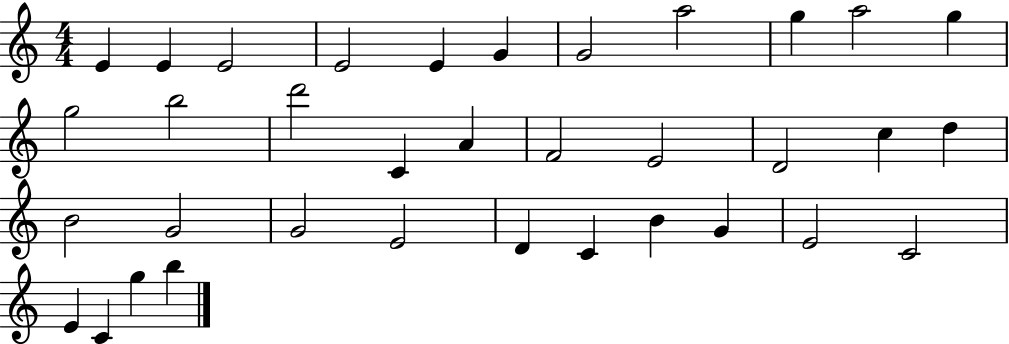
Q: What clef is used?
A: treble